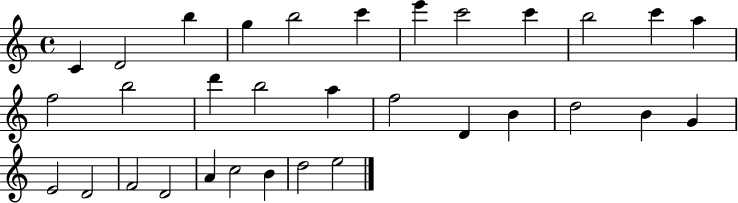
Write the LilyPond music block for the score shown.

{
  \clef treble
  \time 4/4
  \defaultTimeSignature
  \key c \major
  c'4 d'2 b''4 | g''4 b''2 c'''4 | e'''4 c'''2 c'''4 | b''2 c'''4 a''4 | \break f''2 b''2 | d'''4 b''2 a''4 | f''2 d'4 b'4 | d''2 b'4 g'4 | \break e'2 d'2 | f'2 d'2 | a'4 c''2 b'4 | d''2 e''2 | \break \bar "|."
}